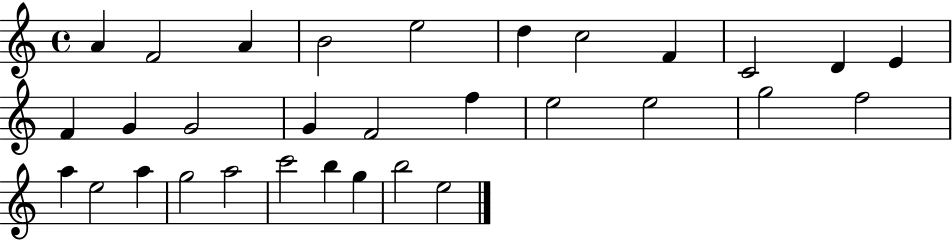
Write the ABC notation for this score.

X:1
T:
M:C
L:1/8
K:C
A2 F4 A2 | B4 e4 | d2 c4 F2 | C4 D2 E2 |
F2 G2 G4 | G2 F4 f2 | e4 e4 | g4 f4 |
a2 e4 a2 | g4 a4 | c'4 b2 g2 | b4 e4 |]